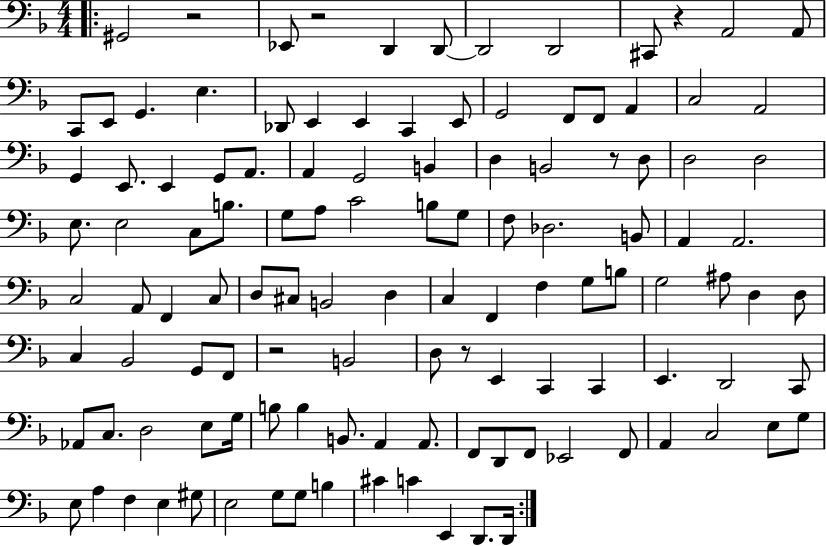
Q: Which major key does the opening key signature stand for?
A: F major